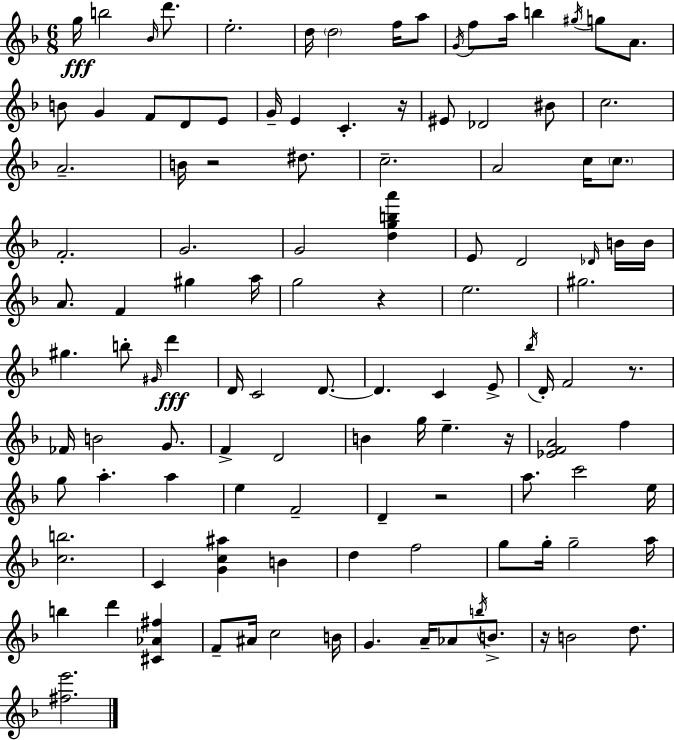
X:1
T:
M:6/8
L:1/8
K:F
!fff!g/2 =b4 {_B/2} d'3/2 | .e6 | d/2 d4 f/2 a | {/G/2} f a/2 =b2 {/^g/2} =g A3/2 |
=B G2 F D E | !tenuto!G/2 E2 .C3 z/2 | ^E _D4 ^B | c6 |
!tenuto!A6 | =B/2 z4 ^d3/2 | !tenuto!c6 | A4 c/2 c3/2 |
.F6 | G6 | G4 [dg=ba']2 | E D4 {_D/2} =B/2 =B/2 |
A3/2 F2 ^g2 a/2 | g4 z2 | e6 | ^g6 |
^g3 .=b {^G/2} !fff!d'2 | D/2 C4 D3/2- | D3 C2 !accent!E | {/b/2} .D/2 F4 z3/2 |
_F/2 =B4 G3/2 | !accent!F2 D4 | =B2 g/2 !tenuto!e3 z/2 | [_EFA]4 f2 |
g .a3 a2 | e2 !tenuto!F4 | !tenuto!D2 z4 | a3/2 c'4 e/2 |
[c=b]6 | C2 [Gc^a]2 =B2 | d2 f4 | g .g/2 !tenuto!g4 a/2 |
=b2 d'2 [^C_A^f]2 | !tenuto!F ^A/2 c4 =B/2 | G3 !tenuto!A/2 _A {/=b/2} !accent!=B3/2 | z/2 =B4 d3/2 |
[^fe']6 |]